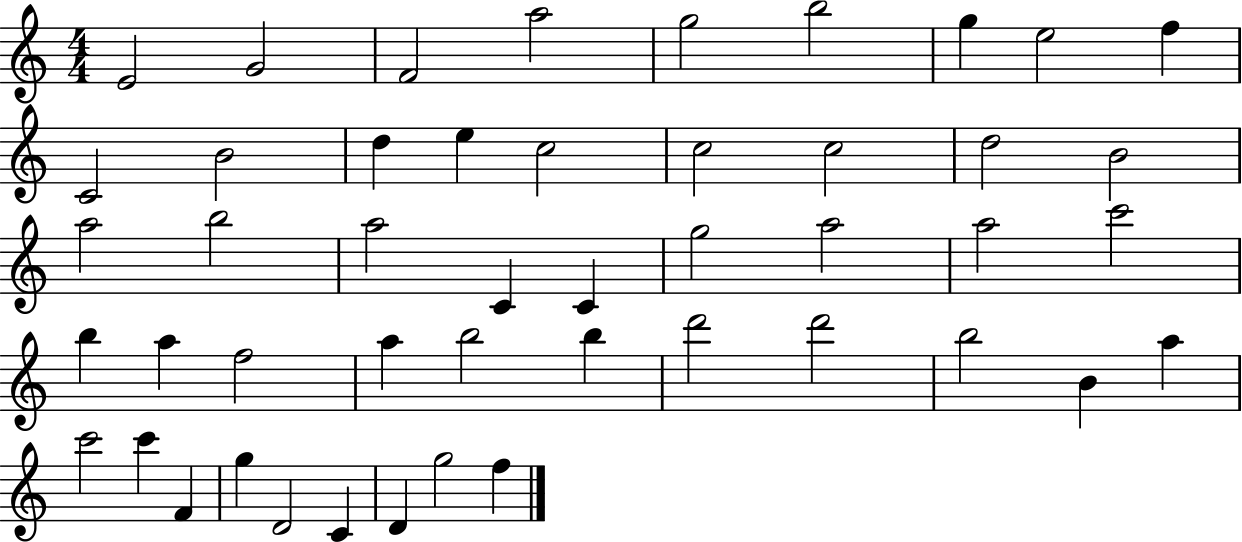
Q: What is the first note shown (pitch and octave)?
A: E4